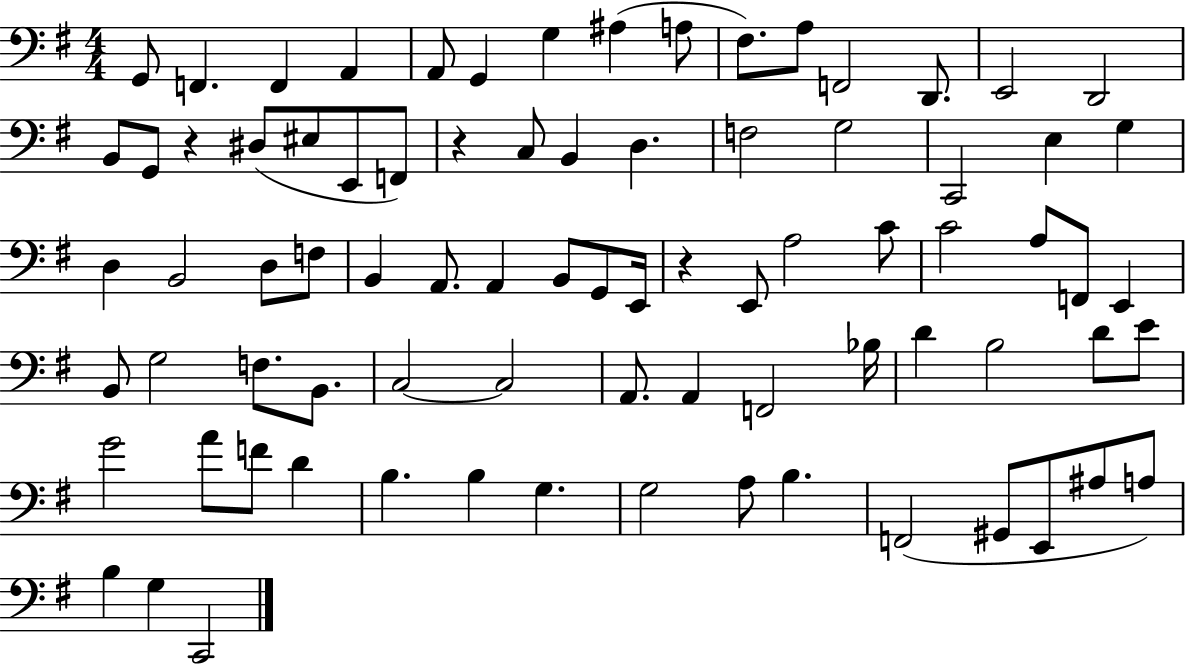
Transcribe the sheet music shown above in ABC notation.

X:1
T:
M:4/4
L:1/8
K:G clef=bass
G,, =F,,3 =F,,2 A,,2 | A,, G,,2 G,2 (^A,2 =A, | F,3/2) A, =F,,4 D,,3/2 | E,,4 D,,4 |
B,, G,, z2 (^D, ^E, =E,, =F,,) | z2 C, B,,2 D,3 | =F,4 G,4 | C,,4 E,2 G,2 |
D,2 B,,4 D, =F, | B,,2 A,,3/2 A,,2 B,, G,, E,,/2 | z2 E,, A,4 C | C4 A, =F,, E,,2 |
B,, G,4 =F,3/2 B,,3/2 | C,4- C,4 | A,,3/2 A,,2 =F,,4 _B,/2 | D2 B,4 D E |
G4 A =F D2 | B,3 B,2 G,3 | G,4 A, B,3 | (=F,,4 ^G,, E,, ^A, =A,) |
B,2 G,2 C,,4 |]